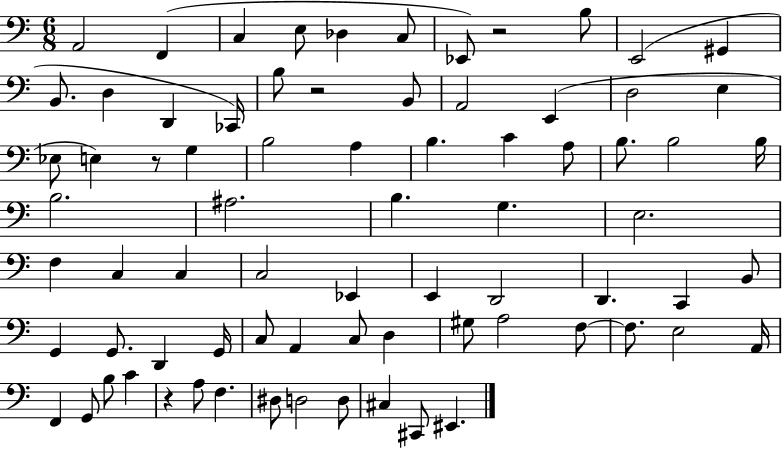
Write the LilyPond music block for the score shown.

{
  \clef bass
  \numericTimeSignature
  \time 6/8
  \key c \major
  a,2 f,4( | c4 e8 des4 c8 | ees,8) r2 b8 | e,2( gis,4 | \break b,8. d4 d,4 ces,16) | b8 r2 b,8 | a,2 e,4( | d2 e4 | \break ees8 e4) r8 g4 | b2 a4 | b4. c'4 a8 | b8. b2 b16 | \break b2. | ais2. | b4. g4. | e2. | \break f4 c4 c4 | c2 ees,4 | e,4 d,2 | d,4. c,4 b,8 | \break g,4 g,8. d,4 g,16 | c8 a,4 c8 d4 | gis8 a2 f8~ | f8. e2 a,16 | \break f,4 g,8 b8 c'4 | r4 a8 f4. | dis8 d2 d8 | cis4 cis,8 eis,4. | \break \bar "|."
}